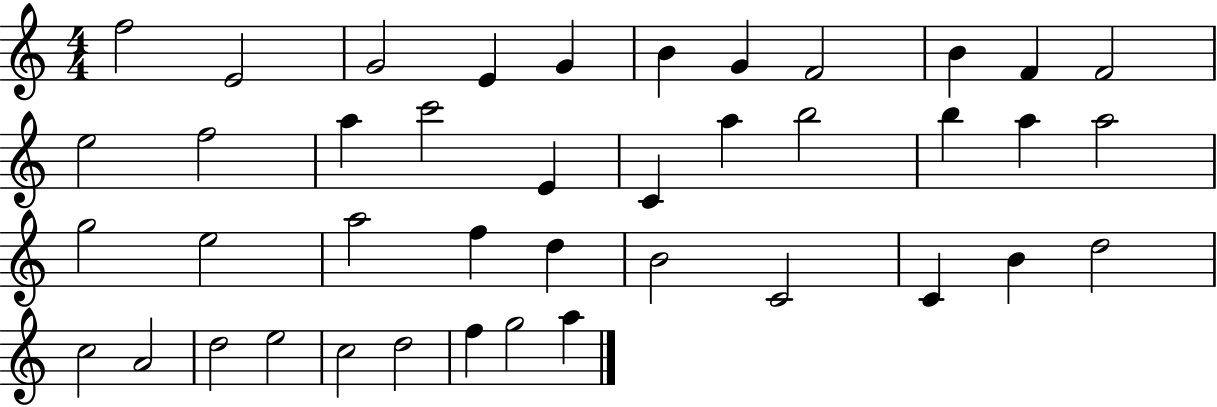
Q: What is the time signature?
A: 4/4